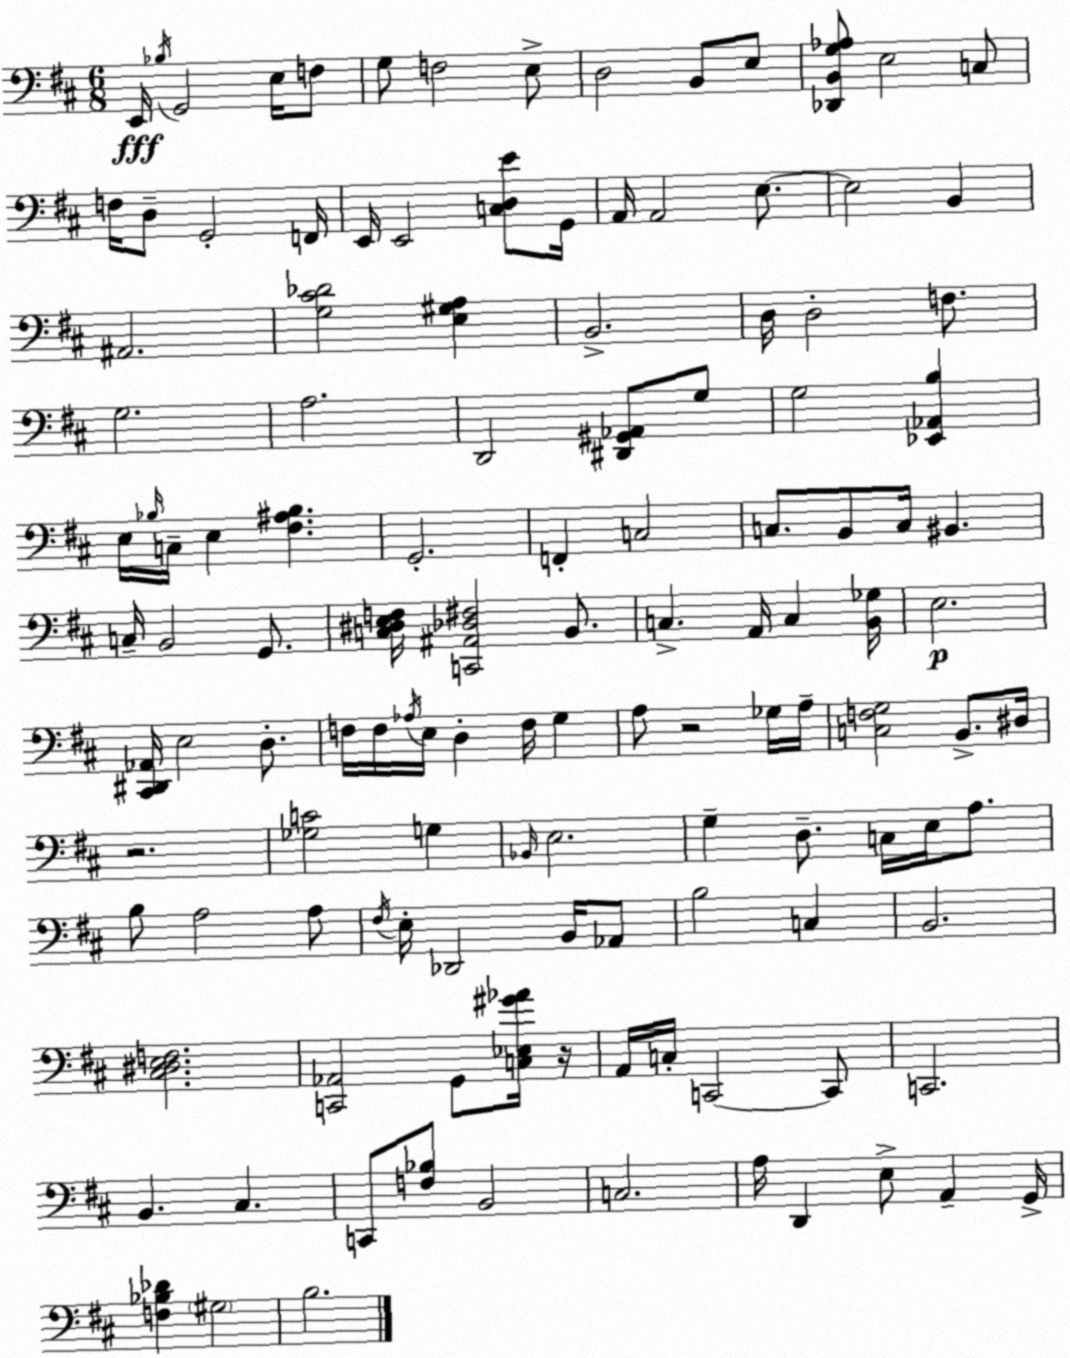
X:1
T:
M:6/8
L:1/8
K:D clef=bass
!fff!E,,/2 {/_B,/2} G,,4 E,/2 =F, | G, =F,4 !accent!E, | D,4 B,, E, | [_D,,B,,G,_A,] E,4 =C, |
=F,/2 !tenuto!D, .G,,4 =F,,/2 | E,,/2 E,,4 [=C,D,E] G,,/2 | A,,/2 A,,4 E,3/2- | E,4 B,,2 |
^A,,6 | [G,C_D]4 [E,^G,A,]2 | !accent!B,,6 | D,/2 .D,4 =F,3/2 |
G,6 | A,6 | D,,4 [^D,,^G,,_A,,] =G, | G,4 [_E,,_A,,B,]2 |
E,/2 {_B,/2} !tenuto!=C,/2 E,2 [F,^A,_B,]3 | .G,,6 | .=F,,2 =C,4 | =C,3/2 B,, =C,/2 ^B,,3 |
!tenuto!=C,/2 B,,4 G,,3/2 | [=C,^D,E,=F,]/2 [=C,,^A,,_D,^F,]4 B,,3/2 | !accent!=C,3 A,,/2 =C,2 [B,,_G,]/2 | !p!E,6 |
[C,,^D,,_A,,]/2 E,4 .=D,3/2 | =F,/2 =F,/2 {/_A,/2} E,/2 .D,2 =F,/2 G,2 | A, z4 _G,/2 !tenuto!A,/2 | [=C,=F,G,]4 !accent!B,,3/2 ^D,/2 |
z6 | [_G,=C]4 =G,2 | {_B,,/2} E,6 | !tenuto!G,2 !tenuto!D,3/2 =C,/2 E,/2 A,3/2 |
B, A,4 A, | {/F,/2} .E,/2 _D,,4 B,,/2 _A,, | B,4 =C,2 | B,,6 |
[C,^D,E,=F,]6 | [=C,,_A,,]4 G,, [=C,_E,^G_A]/2 z/2 | A,,/2 .=C,/2 =C,,4- =C,, | =C,,6 |
B,,3 C,3 | =C,, [=F,_B,] =B,,4 | =C,6 | A,/2 D,,2 !accent!E, !tenuto!A,,2 !accent!G,,/2 |
[=F,_B,_D]2 ^G,4 | B,6 |]